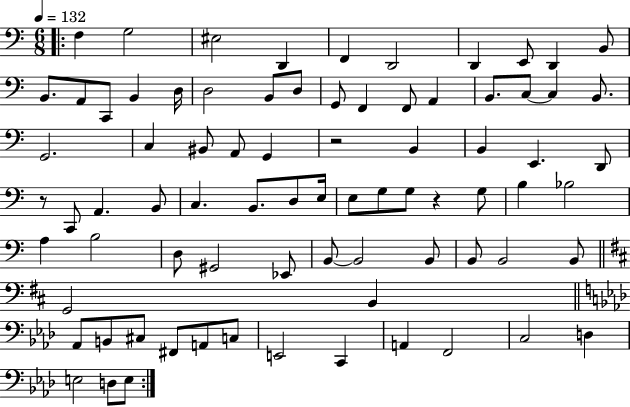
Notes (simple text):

F3/q G3/h E#3/h D2/q F2/q D2/h D2/q E2/e D2/q B2/e B2/e. A2/e C2/e B2/q D3/s D3/h B2/e D3/e G2/e F2/q F2/e A2/q B2/e. C3/e C3/q B2/e. G2/h. C3/q B#2/e A2/e G2/q R/h B2/q B2/q E2/q. D2/e R/e C2/e A2/q. B2/e C3/q. B2/e. D3/e E3/s E3/e G3/e G3/e R/q G3/e B3/q Bb3/h A3/q B3/h D3/e G#2/h Eb2/e B2/e B2/h B2/e B2/e B2/h B2/e G2/h B2/q Ab2/e B2/e C#3/e F#2/e A2/e C3/e E2/h C2/q A2/q F2/h C3/h D3/q E3/h D3/e E3/e